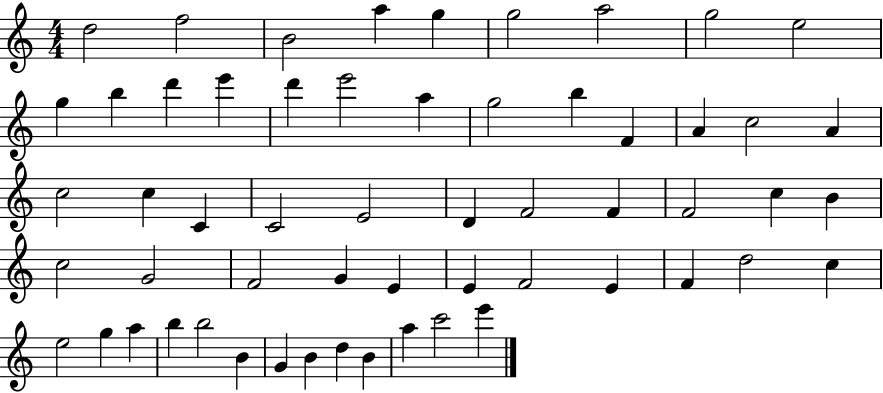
{
  \clef treble
  \numericTimeSignature
  \time 4/4
  \key c \major
  d''2 f''2 | b'2 a''4 g''4 | g''2 a''2 | g''2 e''2 | \break g''4 b''4 d'''4 e'''4 | d'''4 e'''2 a''4 | g''2 b''4 f'4 | a'4 c''2 a'4 | \break c''2 c''4 c'4 | c'2 e'2 | d'4 f'2 f'4 | f'2 c''4 b'4 | \break c''2 g'2 | f'2 g'4 e'4 | e'4 f'2 e'4 | f'4 d''2 c''4 | \break e''2 g''4 a''4 | b''4 b''2 b'4 | g'4 b'4 d''4 b'4 | a''4 c'''2 e'''4 | \break \bar "|."
}